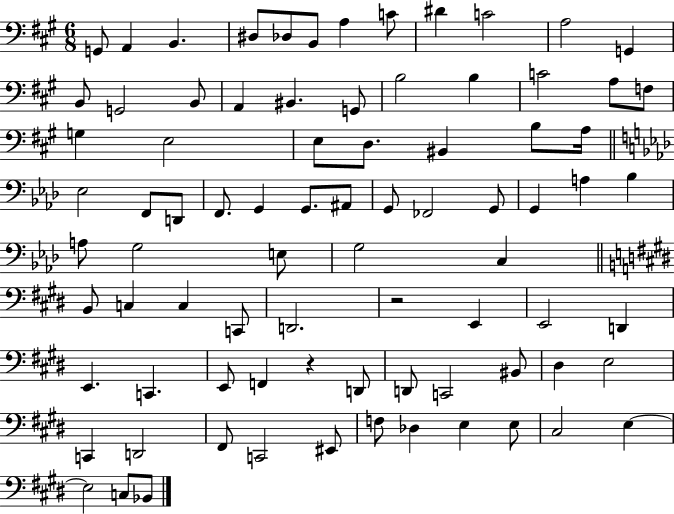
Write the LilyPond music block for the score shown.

{
  \clef bass
  \numericTimeSignature
  \time 6/8
  \key a \major
  g,8 a,4 b,4. | dis8 des8 b,8 a4 c'8 | dis'4 c'2 | a2 g,4 | \break b,8 g,2 b,8 | a,4 bis,4. g,8 | b2 b4 | c'2 a8 f8 | \break g4 e2 | e8 d8. bis,4 b8 a16 | \bar "||" \break \key aes \major ees2 f,8 d,8 | f,8. g,4 g,8. ais,8 | g,8 fes,2 g,8 | g,4 a4 bes4 | \break a8 g2 e8 | g2 c4 | \bar "||" \break \key e \major b,8 c4 c4 c,8 | d,2. | r2 e,4 | e,2 d,4 | \break e,4. c,4. | e,8 f,4 r4 d,8 | d,8 c,2 bis,8 | dis4 e2 | \break c,4 d,2 | fis,8 c,2 eis,8 | f8 des4 e4 e8 | cis2 e4~ | \break e2 c8 bes,8 | \bar "|."
}